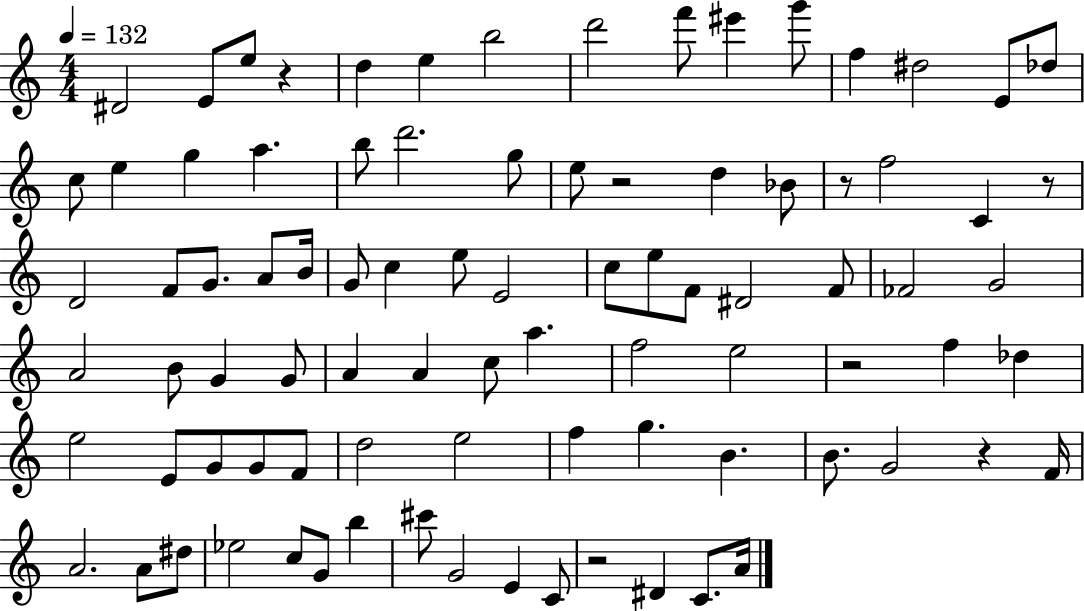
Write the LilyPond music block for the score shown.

{
  \clef treble
  \numericTimeSignature
  \time 4/4
  \key c \major
  \tempo 4 = 132
  dis'2 e'8 e''8 r4 | d''4 e''4 b''2 | d'''2 f'''8 eis'''4 g'''8 | f''4 dis''2 e'8 des''8 | \break c''8 e''4 g''4 a''4. | b''8 d'''2. g''8 | e''8 r2 d''4 bes'8 | r8 f''2 c'4 r8 | \break d'2 f'8 g'8. a'8 b'16 | g'8 c''4 e''8 e'2 | c''8 e''8 f'8 dis'2 f'8 | fes'2 g'2 | \break a'2 b'8 g'4 g'8 | a'4 a'4 c''8 a''4. | f''2 e''2 | r2 f''4 des''4 | \break e''2 e'8 g'8 g'8 f'8 | d''2 e''2 | f''4 g''4. b'4. | b'8. g'2 r4 f'16 | \break a'2. a'8 dis''8 | ees''2 c''8 g'8 b''4 | cis'''8 g'2 e'4 c'8 | r2 dis'4 c'8. a'16 | \break \bar "|."
}